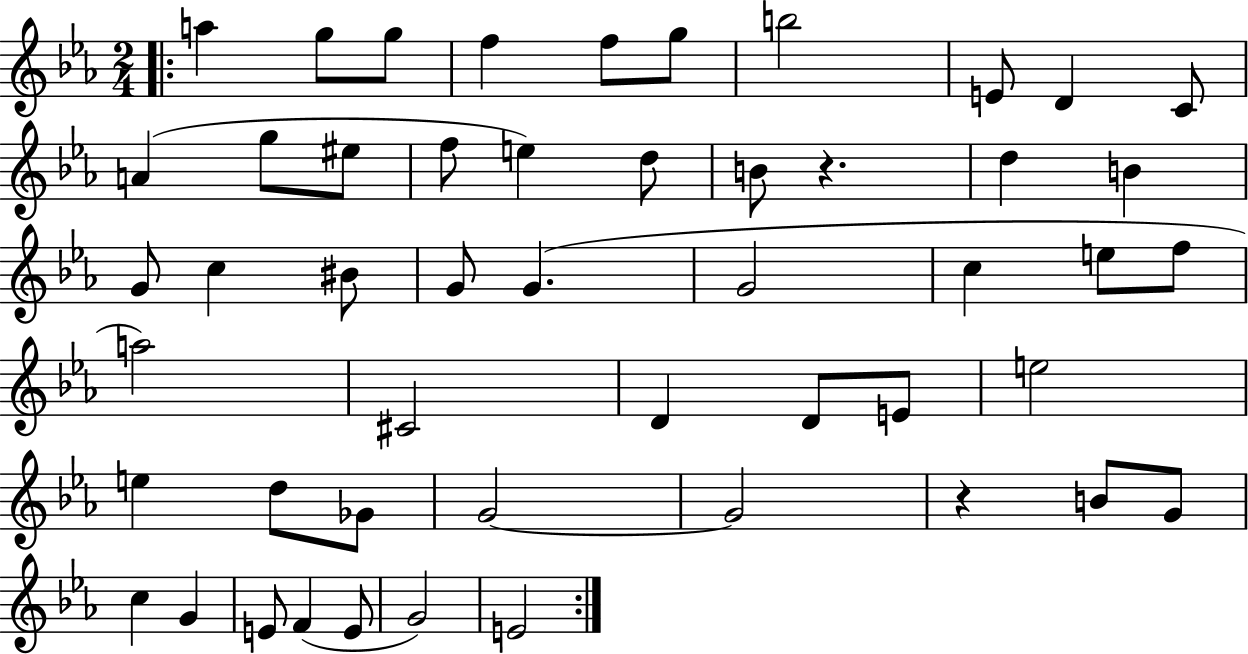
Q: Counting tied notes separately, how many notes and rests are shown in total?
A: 50